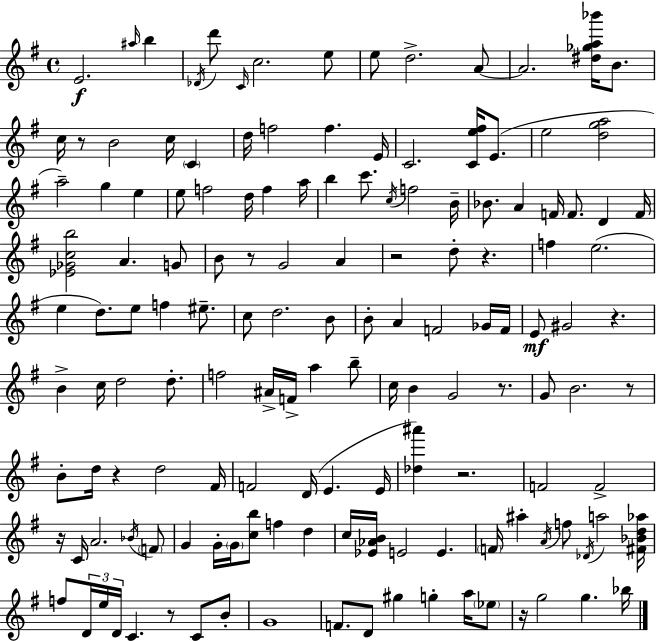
{
  \clef treble
  \time 4/4
  \defaultTimeSignature
  \key g \major
  e'2.\f \grace { ais''16 } b''4 | \acciaccatura { des'16 } d'''8 \grace { c'16 } c''2. e''8 | e''8 d''2.-> a'8~ | a'2. <dis'' ges'' a'' bes'''>16 b'8. | \break c''16 r8 b'2 c''16 \parenthesize c'4 | d''16 f''2 f''4. e'16 | c'2. <c' e'' fis''>16 e'8.( | e''2 <d'' g'' a''>2 | \break a''2--) g''4 e''4 | e''8 f''2 d''16 f''4 a''16 | b''4 c'''8. \acciaccatura { c''16 } f''2 b'16-- | bes'8. a'4 f'16 f'8. d'4 f'16 | \break <ees' ges' c'' b''>2 a'4. g'8 | b'8 r8 g'2 a'4 | r2 d''8-. r4. | f''4 e''2.( | \break e''4 d''8.) e''8 f''4 eis''8.-- | c''8 d''2. b'8 | b'8-. a'4 f'2 ges'16 f'16 | e'8\mf gis'2 r4. | \break b'4-> c''16 d''2 d''8.-. | f''2 ais'16-> f'16-> a''4 b''8-- | c''16 b'4 g'2 r8. | g'8 b'2. r8 | \break b'8-. d''16 r4 d''2 fis'16 | f'2 d'16( e'4. e'16 | <des'' ais'''>4) r2. | f'2 f'2-> | \break r16 c'16 a'2. \acciaccatura { bes'16 } \parenthesize f'8 | g'4 g'16-. \parenthesize g'16 <c'' b''>8 f''4 d''4 | c''16 <ees' aes' b'>16 e'2 e'4. | \parenthesize f'16 ais''4-. \acciaccatura { a'16 } f''8 \acciaccatura { des'16 } a''2 <fis' bes' d'' aes''>16 | \break f''8 \tuplet 3/2 { d'16 e''16 d'16 } c'4. r8 c'8 b'8-. | g'1 | f'8. d'8 gis''4 g''4-. a''16 \parenthesize ees''8 | r16 g''2 g''4. bes''16 | \break \bar "|."
}